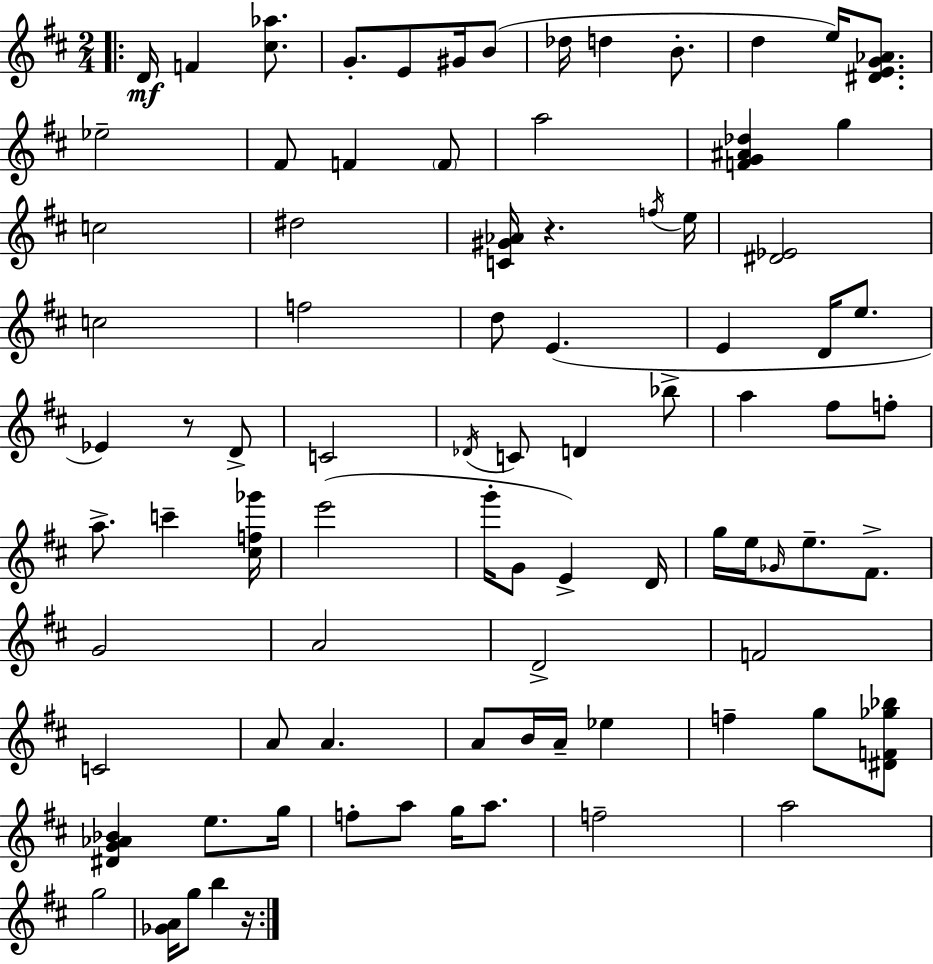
X:1
T:
M:2/4
L:1/8
K:D
|: !mf!D/2 =F2 [c_a]3/2 | .G3/2 E ^G/2 (B | _d/2 =d2 .B3/2 | d2 e/2) [^DEG_A]3/2 |
!tenuto!_e4 | F =F2 =F | a4 | [=FG^A_d]2 g2 |
=c4 | ^d4 | [=C^G_A]/2 z3 {/=f/2} e/2 | [^D_E]4 |
=c4 | =f4 | d (E3 | E2 D/2 e3/2 |
_E2) z !accent!D | =C4 | {/_D/2} =C =D2 !accent!_b | a2 f .=f |
!accent!a3/2 !tenuto!=c'2 [^c=f_g']/2 | (e'4 | .g'/2 G !accent!E2) D/2 | g/2 e/2 {_G/2} !tenuto!e3/2 !accent!F3/2 |
G4 | A4 | !accent!D4 | =F4 |
=C4 | A A3 | A B/2 !tenuto!A/2 _e2 | !tenuto!=f2 g [^D=F_g_b] |
[^DG_A_B]2 e3/2 g/2 | .=f a g/2 a3/2 | !tenuto!=f4 | a4 |
g4 | [_GA]/2 =g b2 z/2 :|